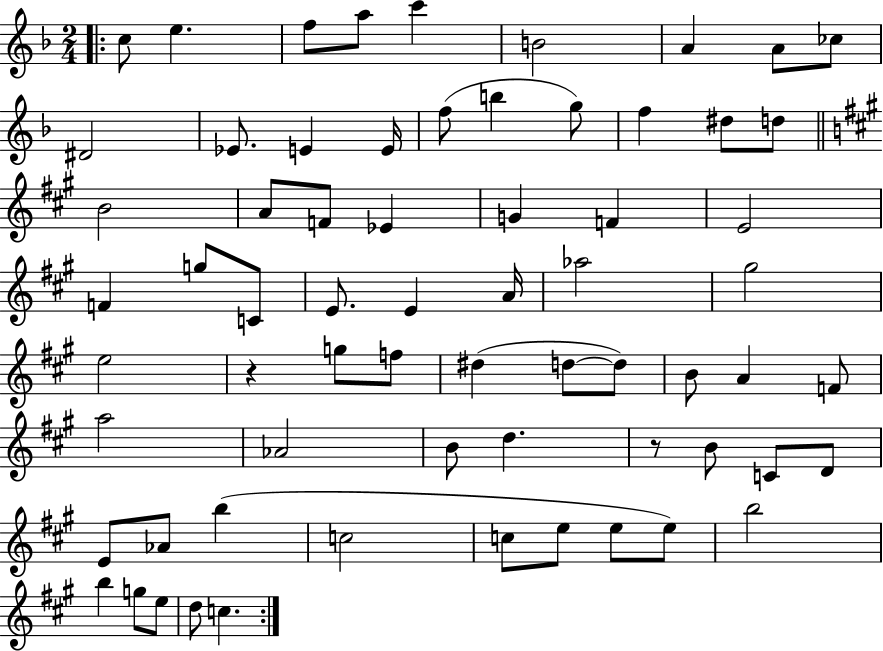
{
  \clef treble
  \numericTimeSignature
  \time 2/4
  \key f \major
  \repeat volta 2 { \bar ".|:" c''8 e''4. | f''8 a''8 c'''4 | b'2 | a'4 a'8 ces''8 | \break dis'2 | ees'8. e'4 e'16 | f''8( b''4 g''8) | f''4 dis''8 d''8 | \break \bar "||" \break \key a \major b'2 | a'8 f'8 ees'4 | g'4 f'4 | e'2 | \break f'4 g''8 c'8 | e'8. e'4 a'16 | aes''2 | gis''2 | \break e''2 | r4 g''8 f''8 | dis''4( d''8~ d''8) | b'8 a'4 f'8 | \break a''2 | aes'2 | b'8 d''4. | r8 b'8 c'8 d'8 | \break e'8 aes'8 b''4( | c''2 | c''8 e''8 e''8 e''8) | b''2 | \break b''4 g''8 e''8 | d''8 c''4. | }
}